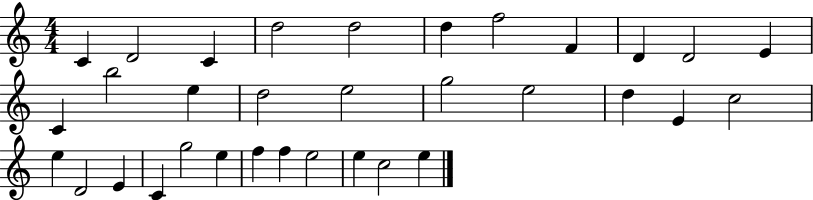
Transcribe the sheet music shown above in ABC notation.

X:1
T:
M:4/4
L:1/8
K:C
C2 D4 C2 | d4 d4 | d2 f4 F2 | D2 D4 E2 |
C2 b4 e2 | d4 e4 | g4 e4 | d2 E2 c4 |
e2 D4 E2 | C2 g4 e2 | f2 f2 e4 | e2 c4 e2 |]